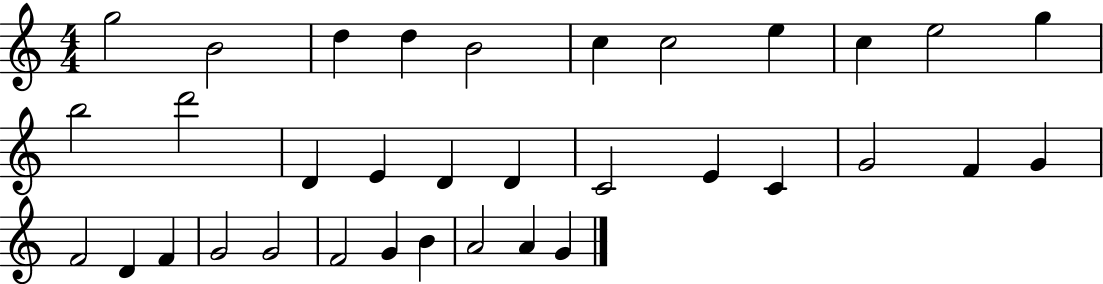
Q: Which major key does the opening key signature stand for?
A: C major